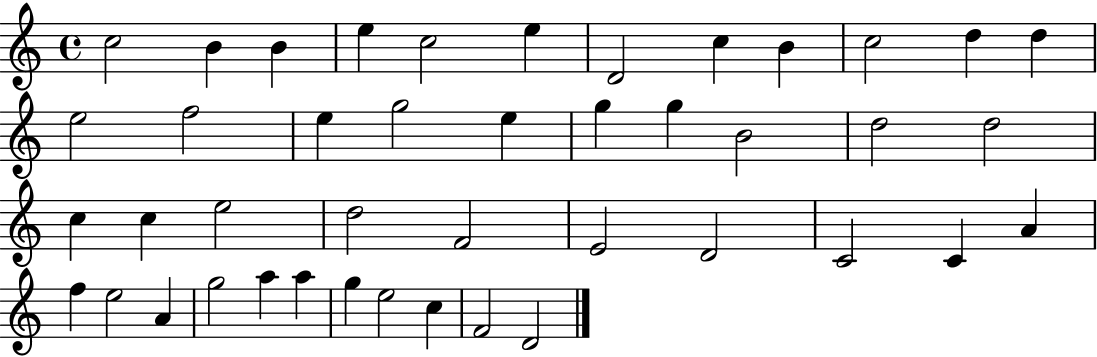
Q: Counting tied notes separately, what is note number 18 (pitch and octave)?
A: G5